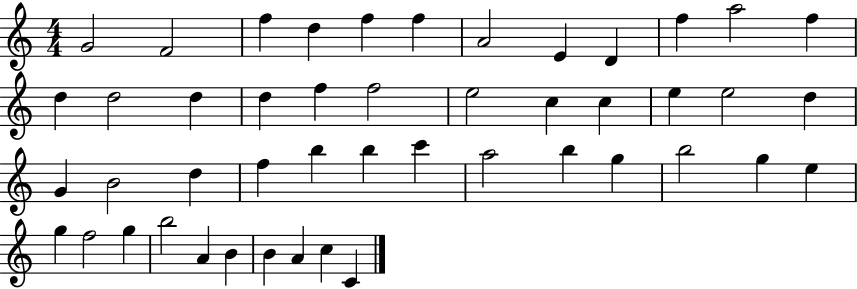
{
  \clef treble
  \numericTimeSignature
  \time 4/4
  \key c \major
  g'2 f'2 | f''4 d''4 f''4 f''4 | a'2 e'4 d'4 | f''4 a''2 f''4 | \break d''4 d''2 d''4 | d''4 f''4 f''2 | e''2 c''4 c''4 | e''4 e''2 d''4 | \break g'4 b'2 d''4 | f''4 b''4 b''4 c'''4 | a''2 b''4 g''4 | b''2 g''4 e''4 | \break g''4 f''2 g''4 | b''2 a'4 b'4 | b'4 a'4 c''4 c'4 | \bar "|."
}